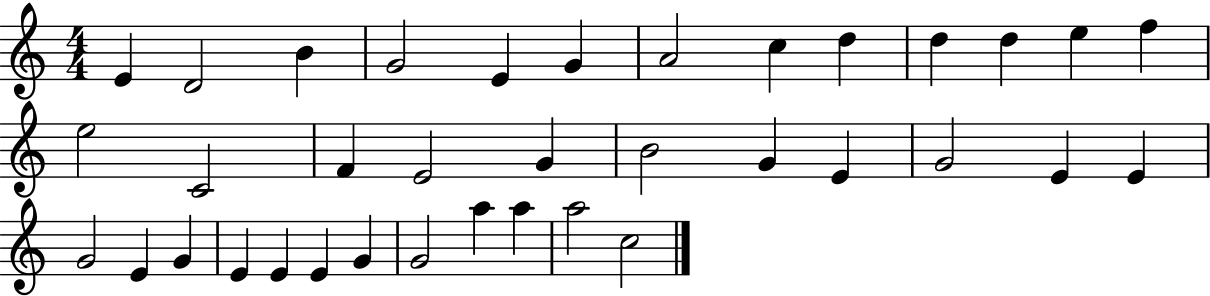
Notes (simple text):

E4/q D4/h B4/q G4/h E4/q G4/q A4/h C5/q D5/q D5/q D5/q E5/q F5/q E5/h C4/h F4/q E4/h G4/q B4/h G4/q E4/q G4/h E4/q E4/q G4/h E4/q G4/q E4/q E4/q E4/q G4/q G4/h A5/q A5/q A5/h C5/h